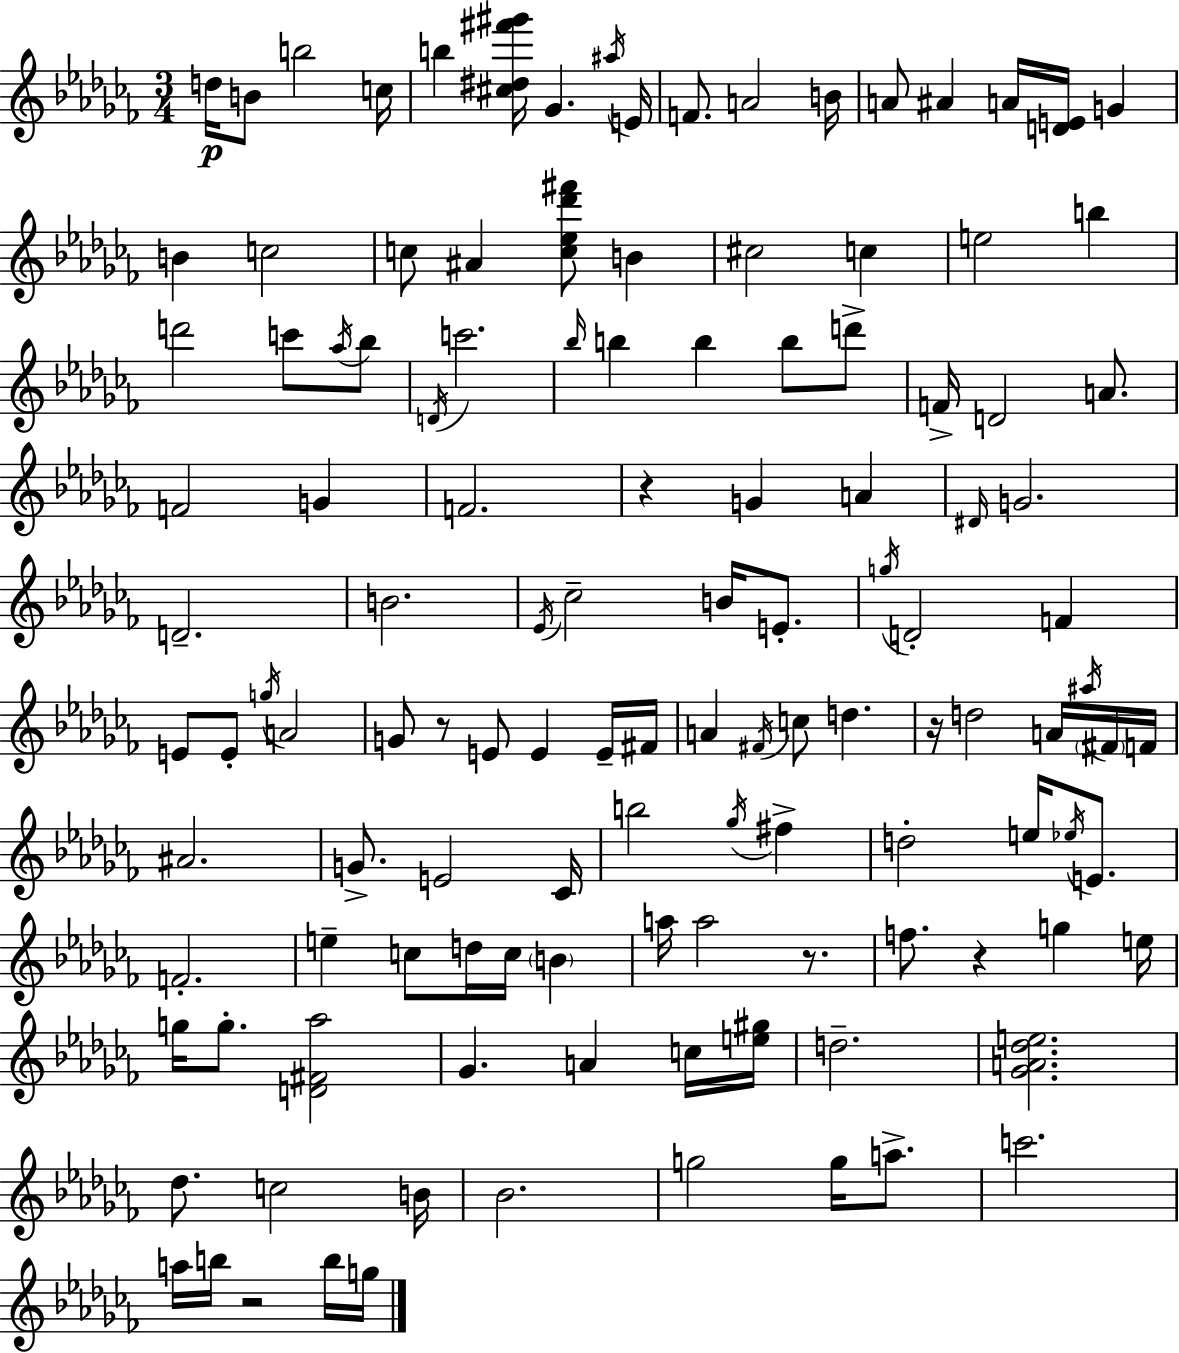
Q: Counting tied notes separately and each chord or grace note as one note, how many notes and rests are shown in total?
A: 124